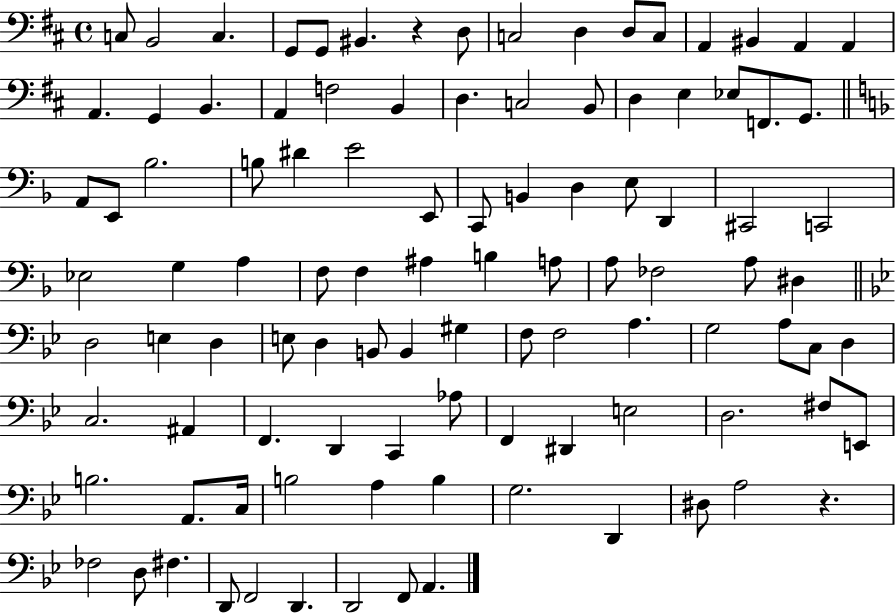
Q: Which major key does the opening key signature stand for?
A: D major